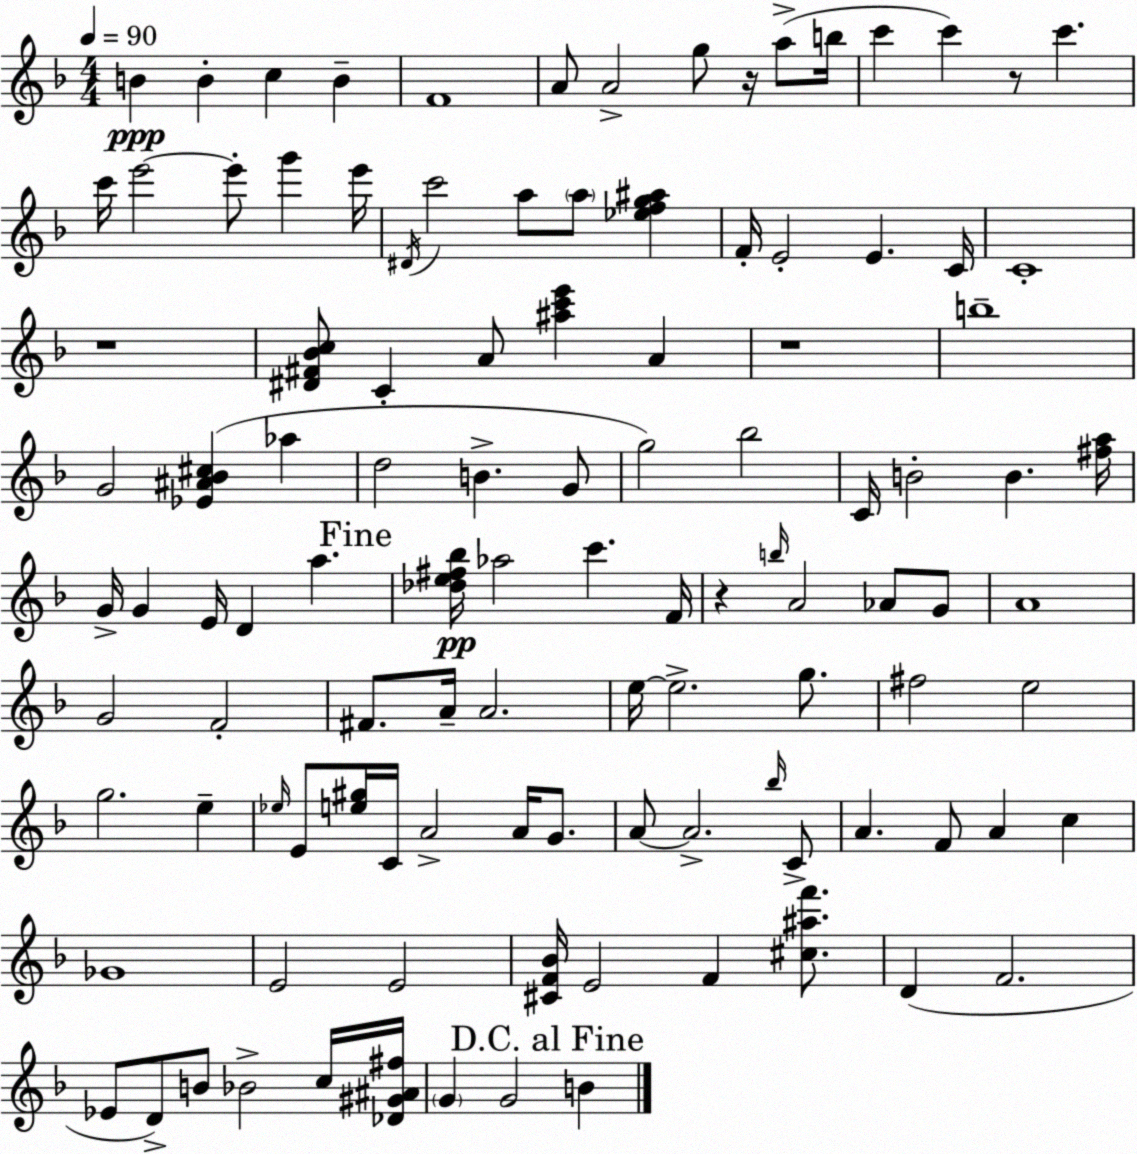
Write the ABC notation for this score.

X:1
T:
M:4/4
L:1/8
Q:1/4=90
K:Dm
!ppp!=B2 .=B2 c2 !tenuto!=B2 | F8 | A !accent!A4 g z/2 (!accent!a =b/2 | c'2 c'2) z c'3 |
c'/2 e'4- .e' g'2 e'/2 | {/^D/2} c'4 a a [_efg^a]2 | .F/2 .E4 E3 C/2 | .C8 |
z8 | [^D^FBc] .C2 A [^ac'e']2 =A2 | z8 | !tenuto!=b8 |
G4 ([_E^AB^c]2 _a2 | d4 !accent!=B3 G | g4) b4 | C/2 .=B4 =B3 [^fa]/2 |
!accent!G/2 G2 E/2 D2 a3 "^Fine"| !pp![_de^fb]/2 _a4 c'3 =F/2 | z2 {=b/2} A4 _A G | A8 |
G4 .F4 | ^F3/2 !tenuto!A/2 A6 | e/2- !accent!e6 g3/2 | ^f4 e4 |
g6 !tenuto!e2 | {_e/2} =E [=e^g]/2 C/2 !accent!A4 A/2 =G3/2 | A- !accent!A6 {b/2} !accent!C | A3 F A2 c2 |
_G8 | E4 E4 | [^CFB]/2 E4 F2 [^c^af']3/2 | (D2 F6 |
_E !accent!D) =B !accent!_B4 c/2 [_D^G^A^f]/2 | G2 G4 =B2 "^D.C. al Fine"|]